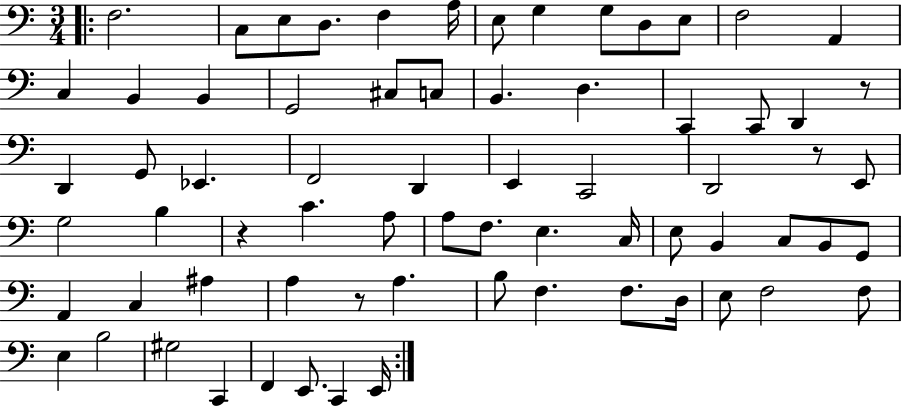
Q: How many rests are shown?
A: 4